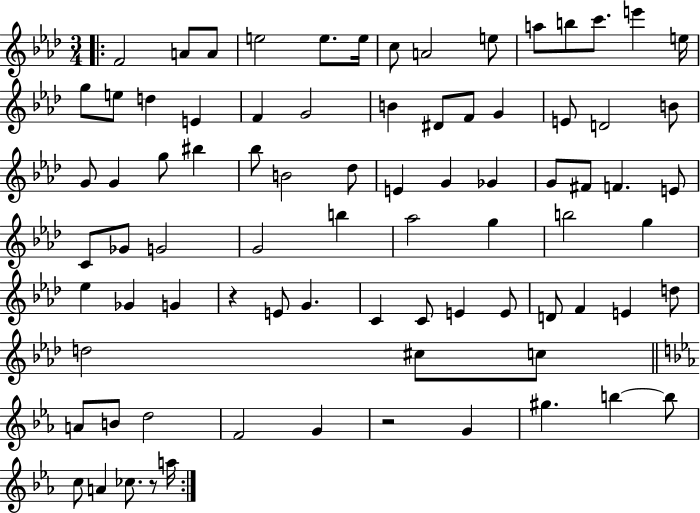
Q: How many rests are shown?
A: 3